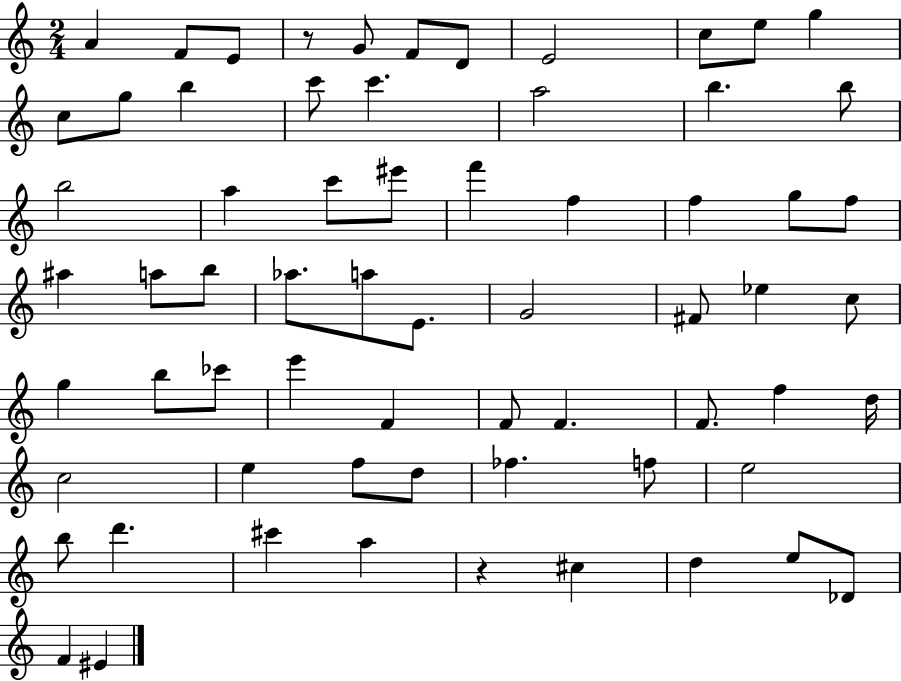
{
  \clef treble
  \numericTimeSignature
  \time 2/4
  \key c \major
  a'4 f'8 e'8 | r8 g'8 f'8 d'8 | e'2 | c''8 e''8 g''4 | \break c''8 g''8 b''4 | c'''8 c'''4. | a''2 | b''4. b''8 | \break b''2 | a''4 c'''8 eis'''8 | f'''4 f''4 | f''4 g''8 f''8 | \break ais''4 a''8 b''8 | aes''8. a''8 e'8. | g'2 | fis'8 ees''4 c''8 | \break g''4 b''8 ces'''8 | e'''4 f'4 | f'8 f'4. | f'8. f''4 d''16 | \break c''2 | e''4 f''8 d''8 | fes''4. f''8 | e''2 | \break b''8 d'''4. | cis'''4 a''4 | r4 cis''4 | d''4 e''8 des'8 | \break f'4 eis'4 | \bar "|."
}